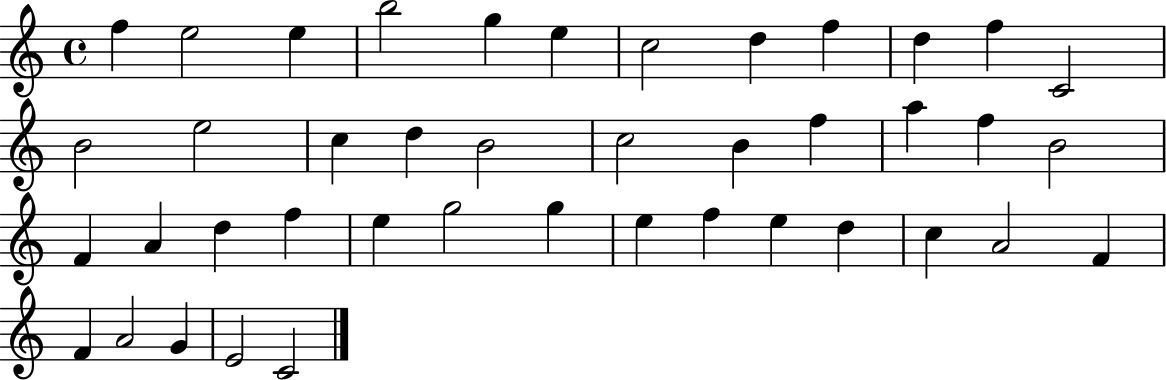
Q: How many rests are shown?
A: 0